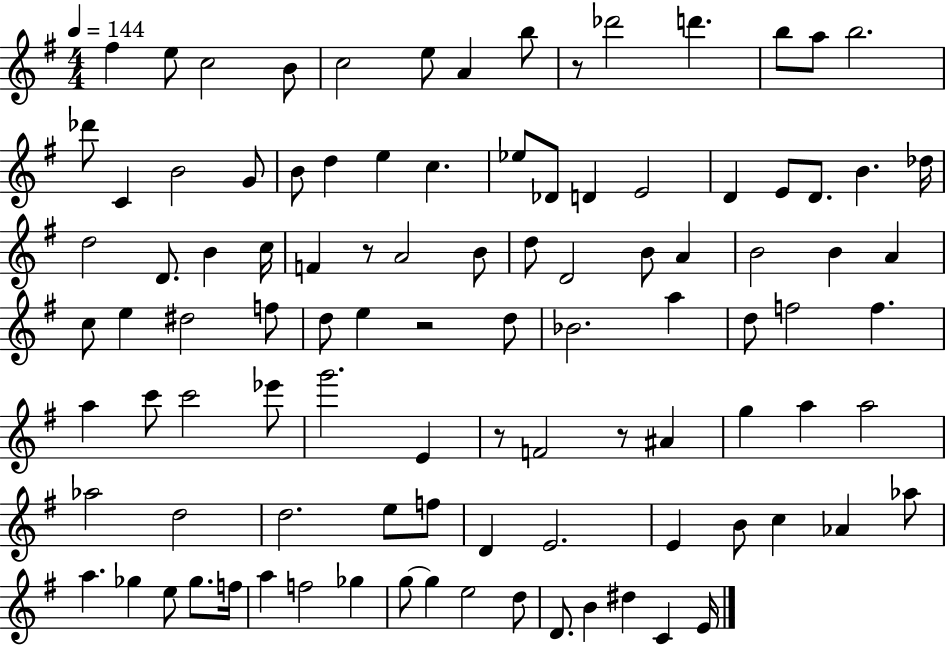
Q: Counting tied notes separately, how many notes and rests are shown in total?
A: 101